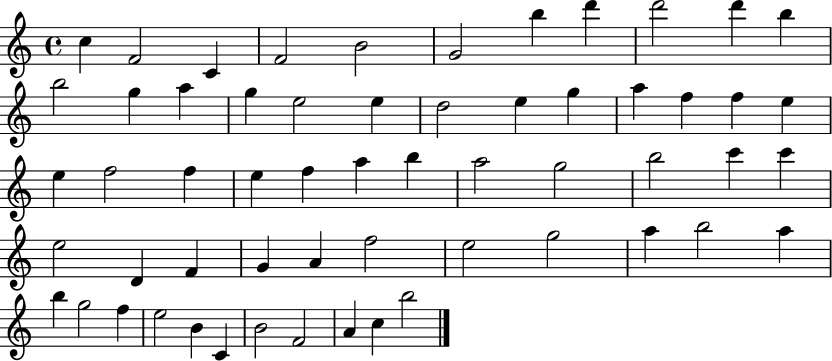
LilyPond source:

{
  \clef treble
  \time 4/4
  \defaultTimeSignature
  \key c \major
  c''4 f'2 c'4 | f'2 b'2 | g'2 b''4 d'''4 | d'''2 d'''4 b''4 | \break b''2 g''4 a''4 | g''4 e''2 e''4 | d''2 e''4 g''4 | a''4 f''4 f''4 e''4 | \break e''4 f''2 f''4 | e''4 f''4 a''4 b''4 | a''2 g''2 | b''2 c'''4 c'''4 | \break e''2 d'4 f'4 | g'4 a'4 f''2 | e''2 g''2 | a''4 b''2 a''4 | \break b''4 g''2 f''4 | e''2 b'4 c'4 | b'2 f'2 | a'4 c''4 b''2 | \break \bar "|."
}